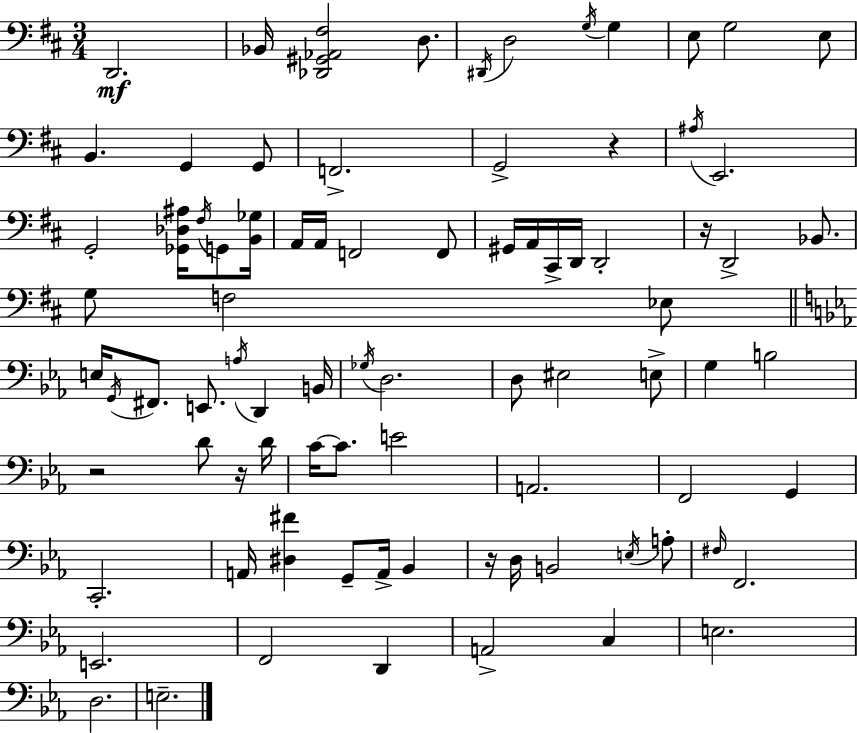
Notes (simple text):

D2/h. Bb2/s [Db2,G#2,Ab2,F#3]/h D3/e. {D#2/s} D3/h {G3/s} G3/q E3/e G3/h E3/e B2/q. G2/q G2/e F2/h. G2/h R/q {A#3/s} E2/h. G2/h [Gb2,Db3,A#3]/s {F#3/s} G2/e [B2,Gb3]/s A2/s A2/s F2/h F2/e G#2/s A2/s C#2/s D2/s D2/h R/s D2/h Bb2/e. G3/e F3/h Eb3/e E3/s {G2/s} F#2/e. E2/e. {A3/s} D2/q B2/s {Gb3/s} D3/h. D3/e E#3/h E3/e G3/q B3/h R/h D4/e R/s D4/s C4/s C4/e. E4/h A2/h. F2/h G2/q C2/h. A2/s [D#3,F#4]/q G2/e A2/s Bb2/q R/s D3/s B2/h {E3/s} A3/e {F#3/s} F2/h. E2/h. F2/h D2/q A2/h C3/q E3/h. D3/h. E3/h.